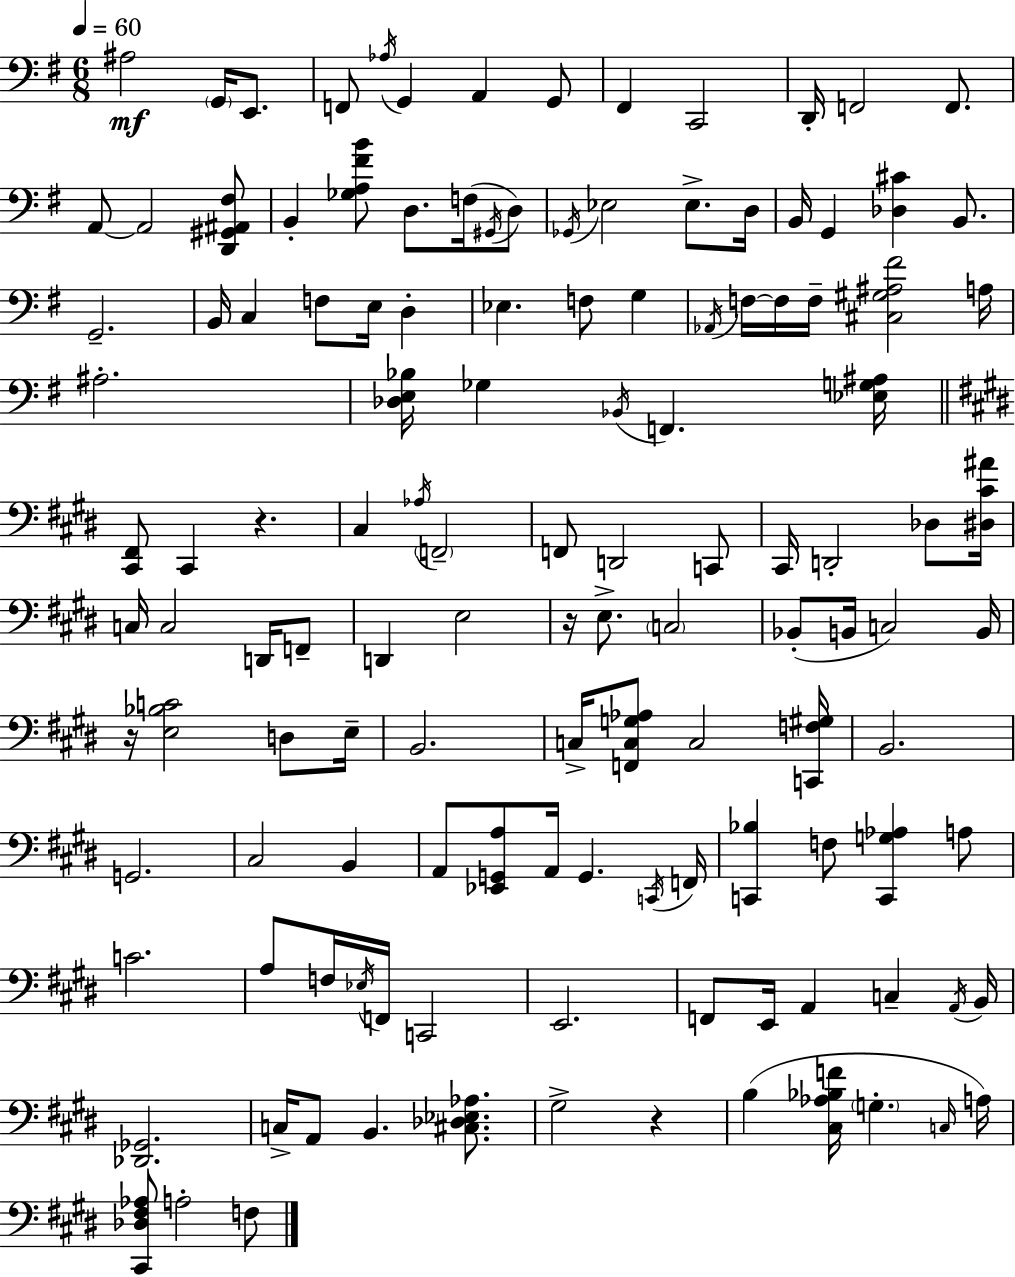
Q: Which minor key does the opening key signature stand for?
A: E minor